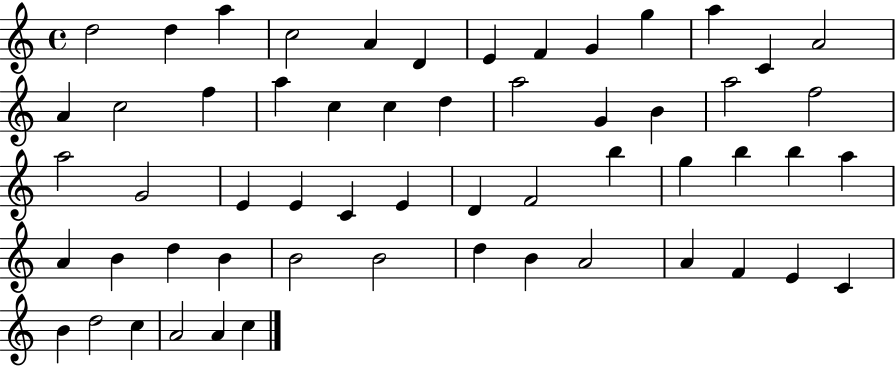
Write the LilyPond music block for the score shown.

{
  \clef treble
  \time 4/4
  \defaultTimeSignature
  \key c \major
  d''2 d''4 a''4 | c''2 a'4 d'4 | e'4 f'4 g'4 g''4 | a''4 c'4 a'2 | \break a'4 c''2 f''4 | a''4 c''4 c''4 d''4 | a''2 g'4 b'4 | a''2 f''2 | \break a''2 g'2 | e'4 e'4 c'4 e'4 | d'4 f'2 b''4 | g''4 b''4 b''4 a''4 | \break a'4 b'4 d''4 b'4 | b'2 b'2 | d''4 b'4 a'2 | a'4 f'4 e'4 c'4 | \break b'4 d''2 c''4 | a'2 a'4 c''4 | \bar "|."
}